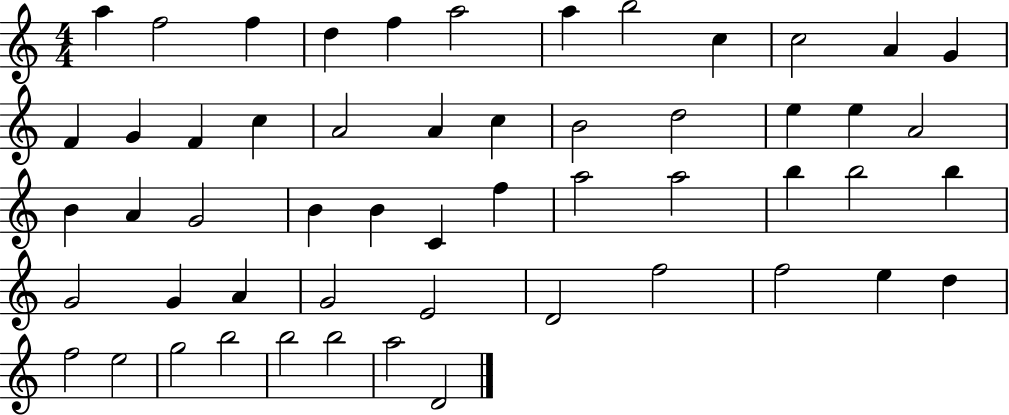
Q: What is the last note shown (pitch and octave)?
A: D4